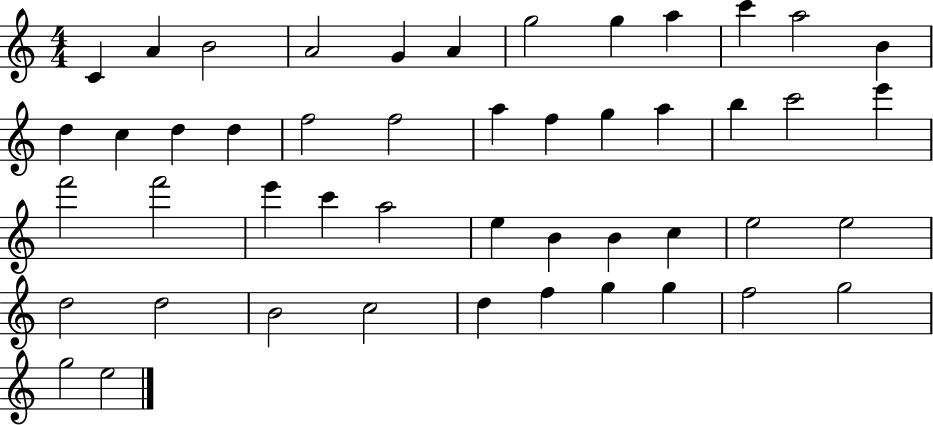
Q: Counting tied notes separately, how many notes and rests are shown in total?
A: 48